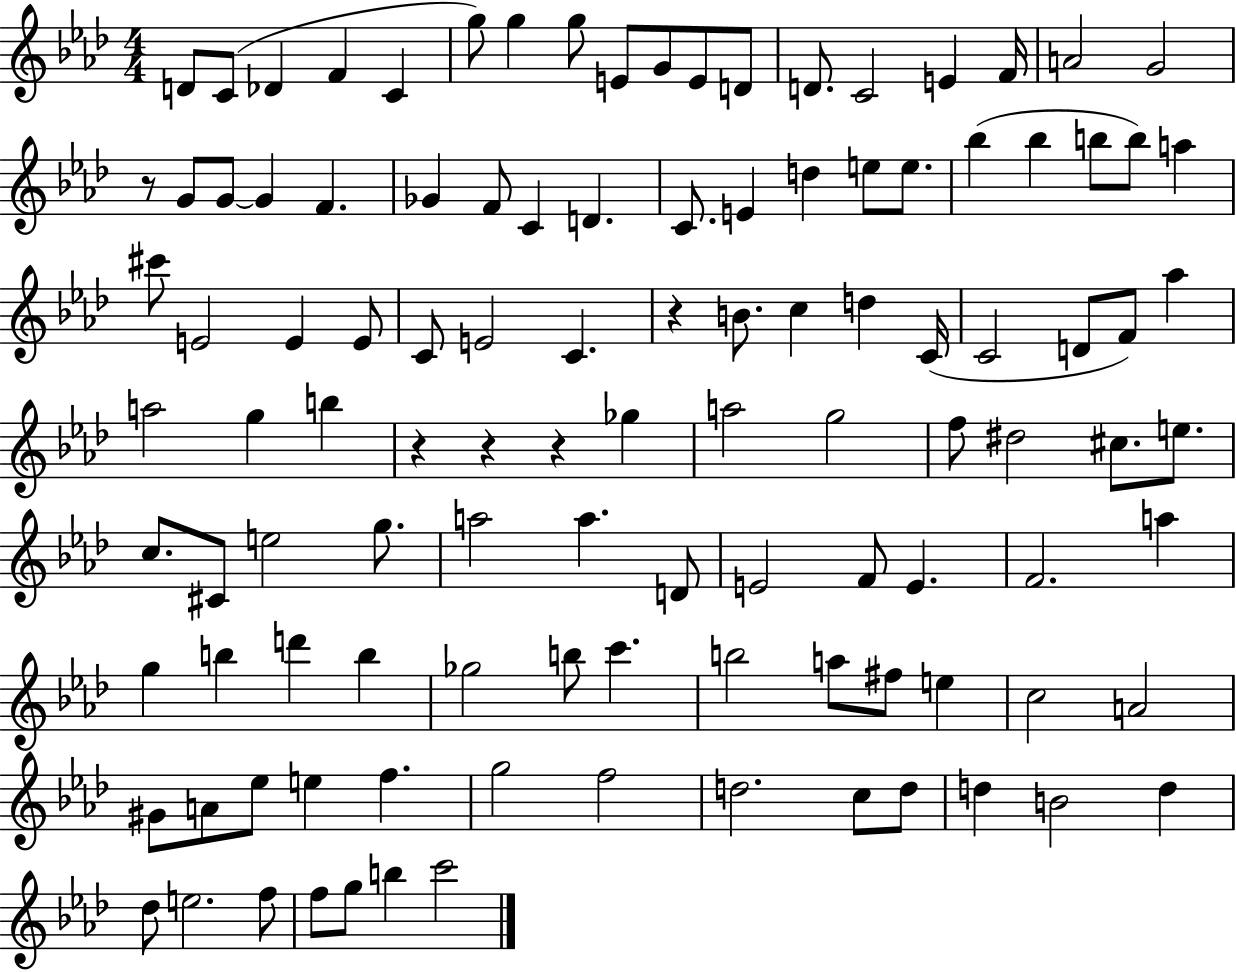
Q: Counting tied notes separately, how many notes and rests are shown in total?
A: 111